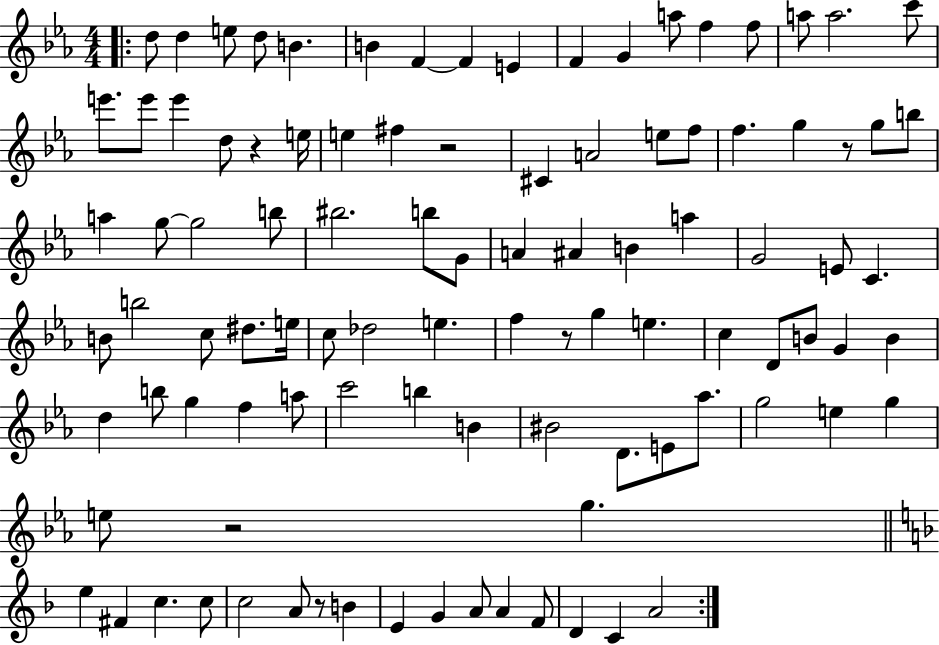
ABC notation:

X:1
T:
M:4/4
L:1/8
K:Eb
|: d d2 =e d =B3 | =B2 F2- F2 =E2 | F2 G2 =a f2 f | =a =a6 c' |
=e'3/2 =e' =e'2 d z2 =e/2 | =e2 ^f2 z4 | ^C2 =A4 =e f | f3 g2 z g =b |
=a2 g- g4 =b | ^b6 =b G | =A2 ^A2 =B2 =a2 | G4 =E C3 |
=B =b4 c ^d3/2 =e/2 | c _d4 =e3 | f2 z g2 =e3 | c2 D =B G2 =B2 |
d2 =b g2 f2 =a | c'4 =b2 =B2 | ^B4 D3/2 =E a3/2 | g4 =e2 g2 |
=e z4 g3 ||
K:Dm
e2 ^F2 c3 c | c4 A z =B2 | E2 G2 A A2 F | D2 C2 A4 :|